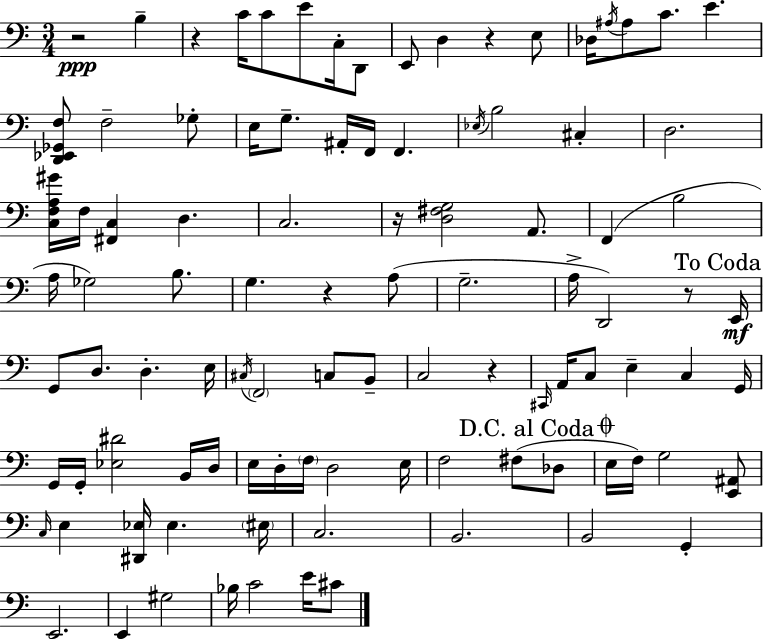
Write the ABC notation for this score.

X:1
T:
M:3/4
L:1/8
K:Am clef=bass
!ppp!z4 !tenuto!B,2 | z2 C/2 C E .C,/2 D,, | E,, D,2 z2 E, | _D,/2 {/^A,/2} ^A, C3/2 E3 |
[D,,_E,,_G,,F,] !tenuto!F,4 ._G, | E,/2 !tenuto!G,3/2 .^A,,/2 F,,/2 F,,3 | {/_E,/2} B,4 .^C,2 | D,6 |
[C,F,A,^G]/2 F,/2 [^F,,C,]2 D,3 | C,6 | z/2 [D,^F,G,]4 A,,3/2 | (F,,2 B,4 |
A,/2 _G,4) B,3/2 | G,3 z2 (A, | !tenuto!G,6 | !accent!A,/2 D,,4) z !mf!E,,/2 "^To Coda"|
G,, D,3/2 .D,3 E,/2 | {/^C,/2} F,,4 =C, !tenuto!B,, | C,4 z2 | {^C,,/2} A,,/2 =C, !tenuto!E,2 =C,2 G,,/2 |
G,,/2 .G,,/2 [_E,^D]4 B,,/2 =D,/2 | E,/2 .D,/2 F,/2 D,4 E,/2 | F,4 (^F, _D, "^D.C. al Coda"| !coda!E,/2 F,/2) G,4 [E,,^A,,] |
{C,/2} E,2 [^D,,_E,]/2 _E,3 ^E,/2 | C,6 | B,,6 | B,,4 .G,,2 |
E,,6 | E,,2 ^G,4 | _B,/2 C4 E/2 ^C |]